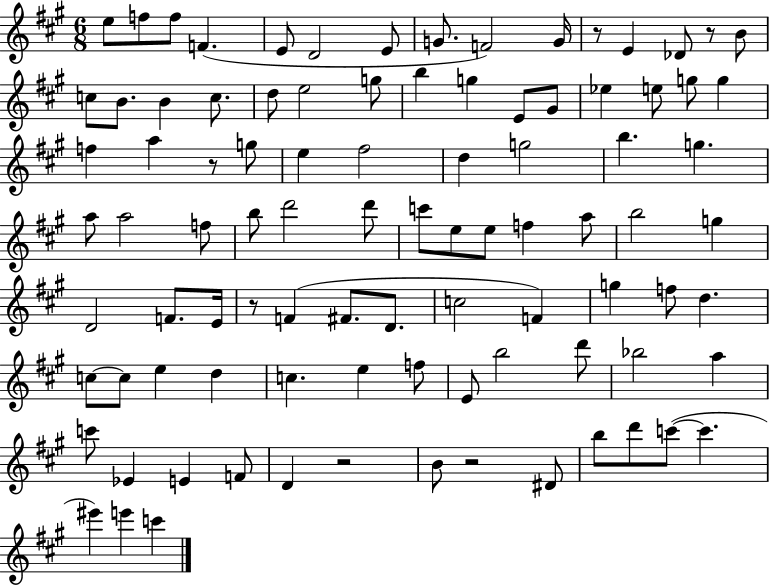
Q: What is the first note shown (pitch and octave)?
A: E5